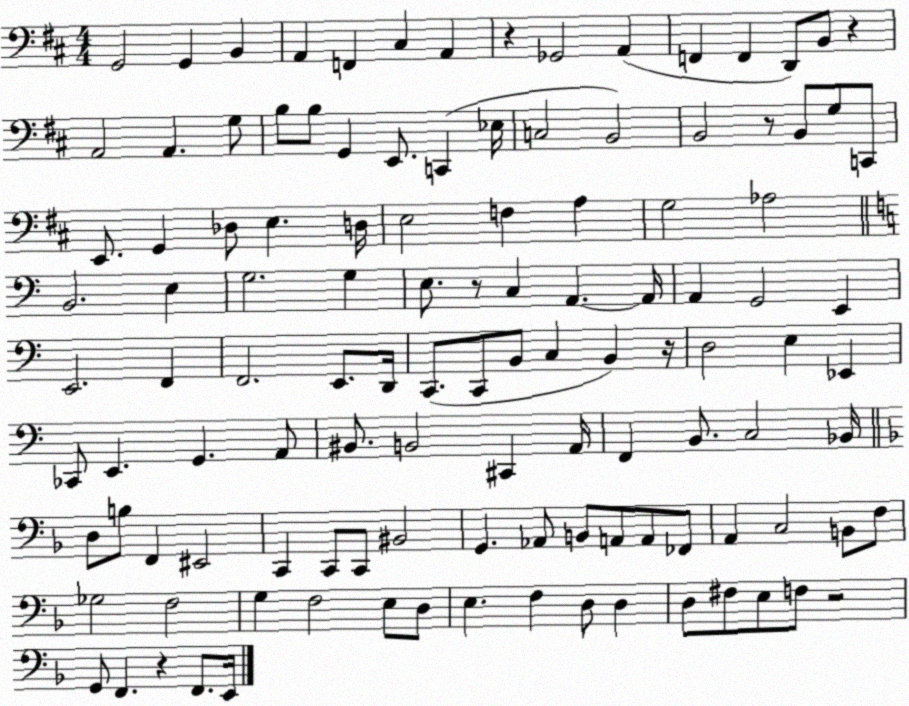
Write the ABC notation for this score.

X:1
T:
M:4/4
L:1/8
K:D clef=bass
G,,4 G,,2 B,,2 | A,,2 =F,,2 C,2 A,,2 | z2 _G,,4 (A,,2 | =F,,2 =F,,2 D,,) B,, z2 |
A,,4 A,,3 G, | B, B, G,,2 E,,3/2 (=C,,2 _E,/2 | =C,4 B,,4) | B,,4 z B,, G, =C,, |
E,,3/2 G,,2 _D, E,3 =D,/2 | E,4 =F,2 A,2 | G,4 _A,4 ||
K:C clef=bass
B,,6 E,2 | G,6 G,2 | E,3/2 z C,2 A,,3- A,,/2 | A,,2 G,,4 E,,2 |
E,,6 F,,2 | F,,6 E,,3/2 D,,/2 | (C,,3/2 C,, B,, C,2 B,,2) z/2 | D,4 E,2 _E,,2 |
_C,, E,,3 G,,3 A,, | ^B,,3/2 =B,,4 ^C,,2 A,,/2 | F,,2 B,,3/2 C,4 _B,,/2 ||
K:F clef=bass
D, =B, F,,2 ^E,,4 | C,,2 C,, C,, ^B,,4 | G,,3 _A,, =B,, =A,, =A,, _F,, | A,,2 C,4 =B,, F, |
_G,4 F,4 | G,2 F,4 E, D, | E,3 F,2 D, D,2 | D, ^F, E, =F, z4 |
G,, F,,3 z2 F,,3/2 E,,/2 |]